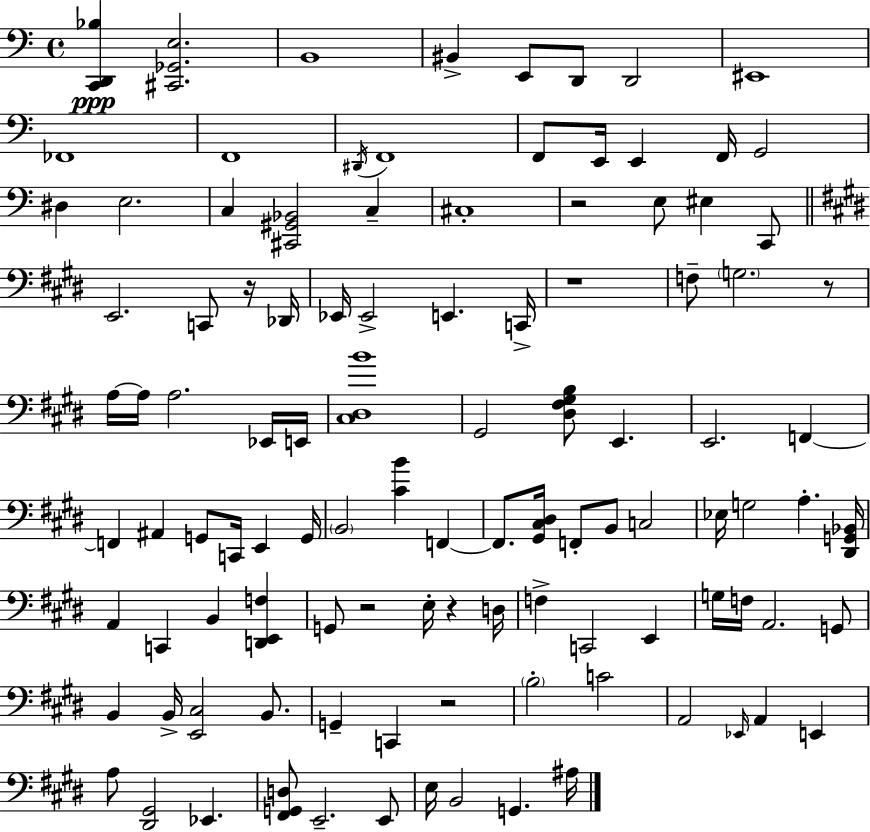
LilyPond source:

{
  \clef bass
  \time 4/4
  \defaultTimeSignature
  \key c \major
  <c, d, bes>4\ppp <cis, ges, e>2. | b,1 | bis,4-> e,8 d,8 d,2 | eis,1 | \break fes,1 | f,1 | \acciaccatura { dis,16 } f,1 | f,8 e,16 e,4 f,16 g,2 | \break dis4 e2. | c4 <cis, gis, bes,>2 c4-- | cis1-. | r2 e8 eis4 c,8 | \break \bar "||" \break \key e \major e,2. c,8 r16 des,16 | ees,16 ees,2-> e,4. c,16-> | r1 | f8-- \parenthesize g2. r8 | \break a16~ a16 a2. ees,16 e,16 | <cis dis b'>1 | gis,2 <dis fis gis b>8 e,4. | e,2. f,4~ | \break f,4 ais,4 g,8 c,16 e,4 g,16 | \parenthesize b,2 <cis' b'>4 f,4~ | f,8. <gis, cis dis>16 f,8-. b,8 c2 | ees16 g2 a4.-. <dis, g, bes,>16 | \break a,4 c,4 b,4 <d, e, f>4 | g,8 r2 e16-. r4 d16 | f4-> c,2 e,4 | g16 f16 a,2. g,8 | \break b,4 b,16-> <e, cis>2 b,8. | g,4-- c,4 r2 | \parenthesize b2-. c'2 | a,2 \grace { ees,16 } a,4 e,4 | \break a8 <dis, gis,>2 ees,4. | <fis, g, d>8 e,2.-- e,8 | e16 b,2 g,4. ais16 | \bar "|."
}